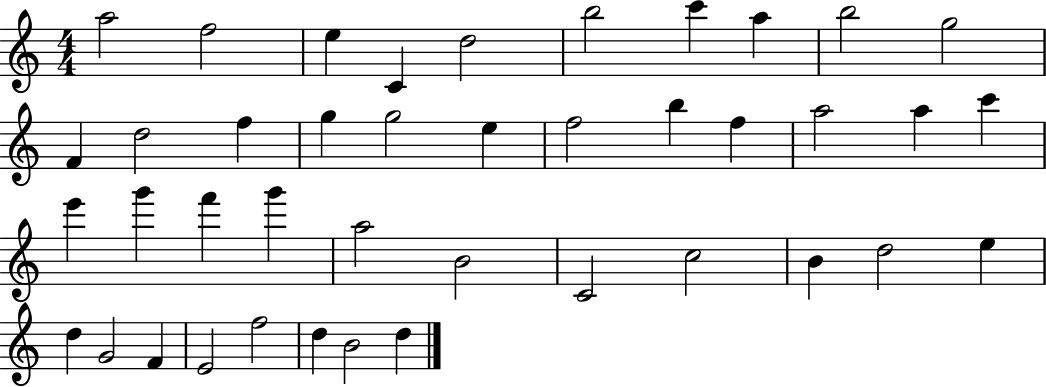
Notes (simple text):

A5/h F5/h E5/q C4/q D5/h B5/h C6/q A5/q B5/h G5/h F4/q D5/h F5/q G5/q G5/h E5/q F5/h B5/q F5/q A5/h A5/q C6/q E6/q G6/q F6/q G6/q A5/h B4/h C4/h C5/h B4/q D5/h E5/q D5/q G4/h F4/q E4/h F5/h D5/q B4/h D5/q